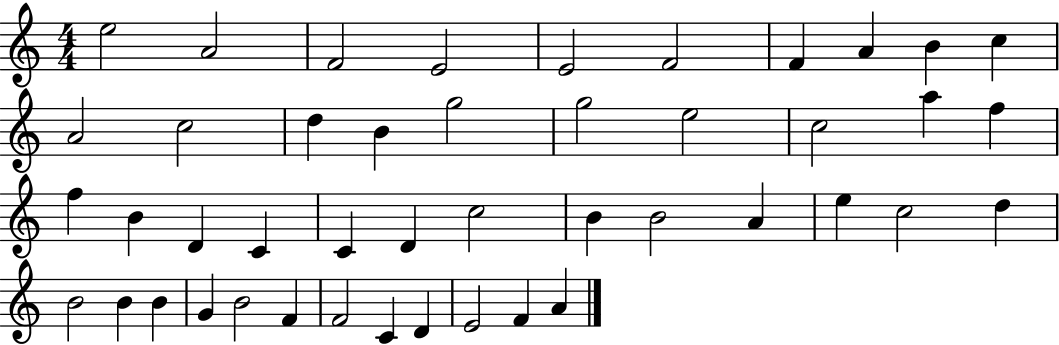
E5/h A4/h F4/h E4/h E4/h F4/h F4/q A4/q B4/q C5/q A4/h C5/h D5/q B4/q G5/h G5/h E5/h C5/h A5/q F5/q F5/q B4/q D4/q C4/q C4/q D4/q C5/h B4/q B4/h A4/q E5/q C5/h D5/q B4/h B4/q B4/q G4/q B4/h F4/q F4/h C4/q D4/q E4/h F4/q A4/q